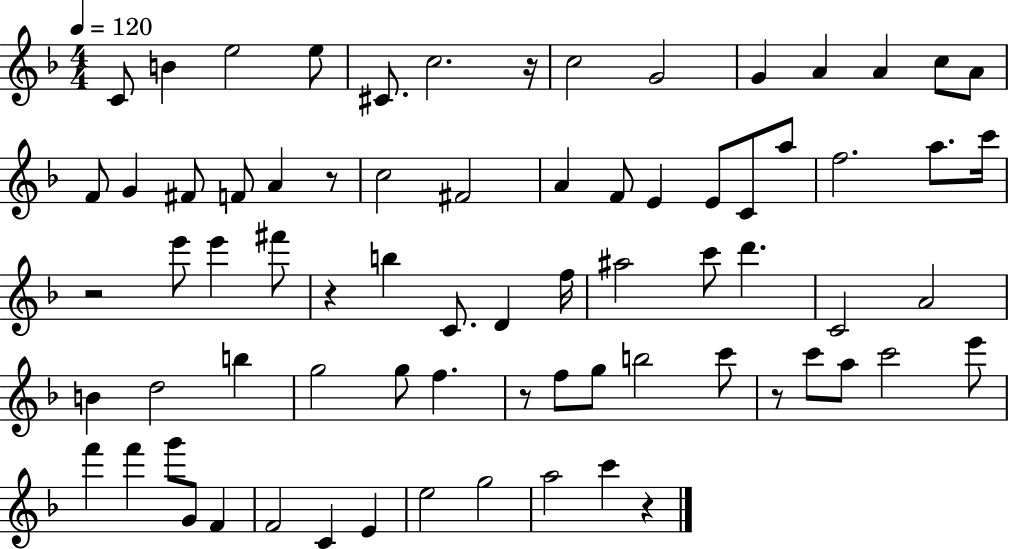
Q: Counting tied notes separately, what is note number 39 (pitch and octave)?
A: D6